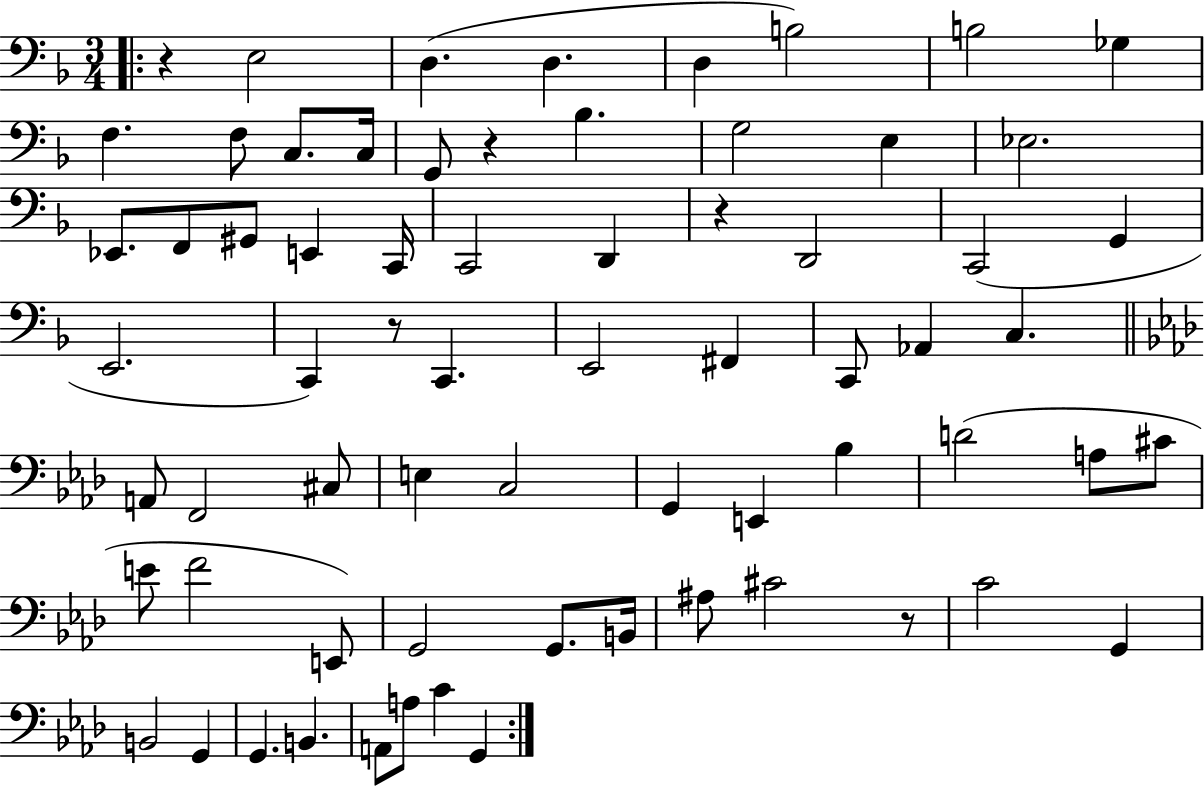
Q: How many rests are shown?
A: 5